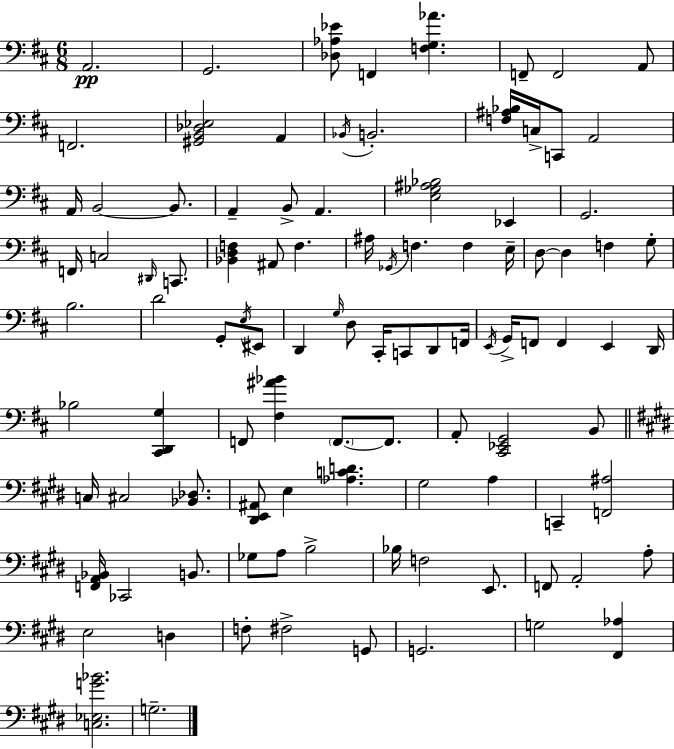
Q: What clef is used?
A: bass